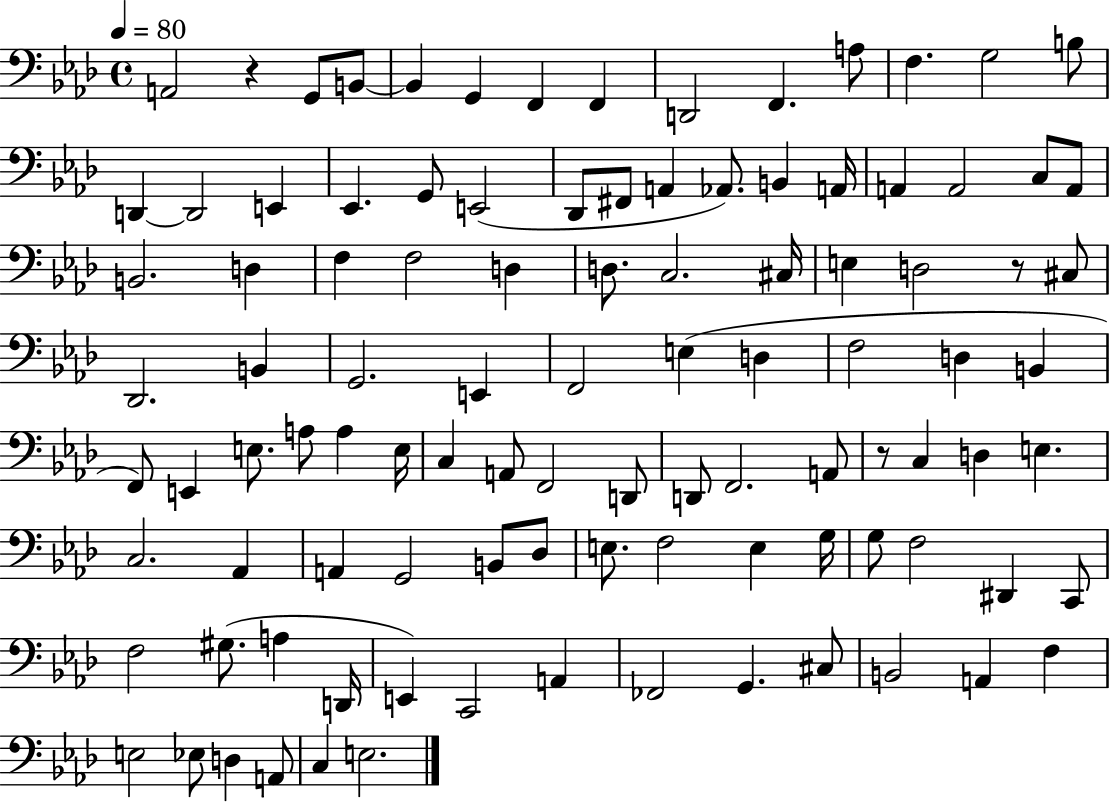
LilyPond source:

{
  \clef bass
  \time 4/4
  \defaultTimeSignature
  \key aes \major
  \tempo 4 = 80
  a,2 r4 g,8 b,8~ | b,4 g,4 f,4 f,4 | d,2 f,4. a8 | f4. g2 b8 | \break d,4~ d,2 e,4 | ees,4. g,8 e,2( | des,8 fis,8 a,4 aes,8.) b,4 a,16 | a,4 a,2 c8 a,8 | \break b,2. d4 | f4 f2 d4 | d8. c2. cis16 | e4 d2 r8 cis8 | \break des,2. b,4 | g,2. e,4 | f,2 e4( d4 | f2 d4 b,4 | \break f,8) e,4 e8. a8 a4 e16 | c4 a,8 f,2 d,8 | d,8 f,2. a,8 | r8 c4 d4 e4. | \break c2. aes,4 | a,4 g,2 b,8 des8 | e8. f2 e4 g16 | g8 f2 dis,4 c,8 | \break f2 gis8.( a4 d,16 | e,4) c,2 a,4 | fes,2 g,4. cis8 | b,2 a,4 f4 | \break e2 ees8 d4 a,8 | c4 e2. | \bar "|."
}